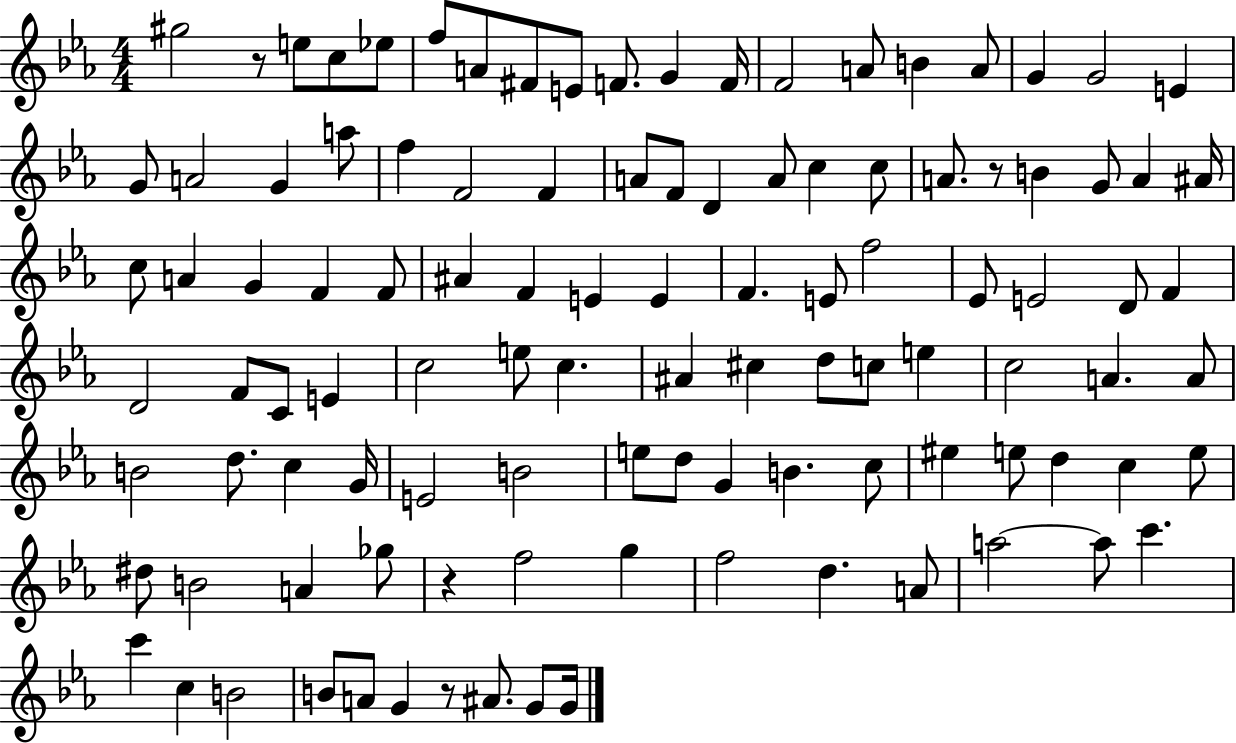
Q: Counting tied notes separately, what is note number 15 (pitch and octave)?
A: A4